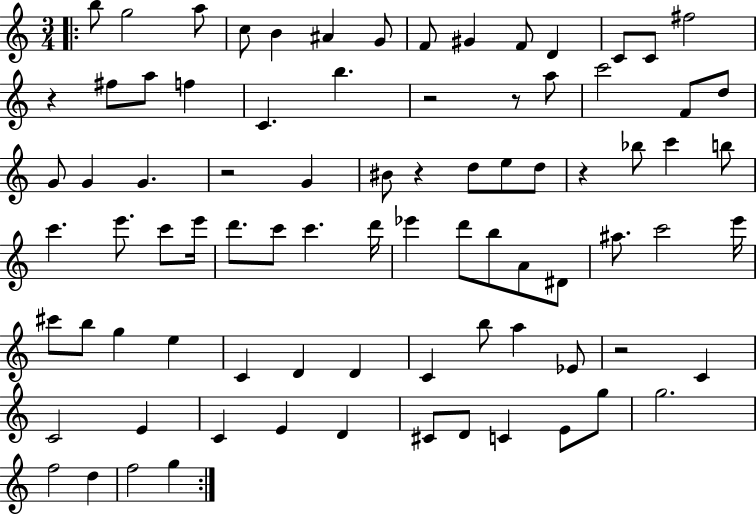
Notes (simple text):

B5/e G5/h A5/e C5/e B4/q A#4/q G4/e F4/e G#4/q F4/e D4/q C4/e C4/e F#5/h R/q F#5/e A5/e F5/q C4/q. B5/q. R/h R/e A5/e C6/h F4/e D5/e G4/e G4/q G4/q. R/h G4/q B#4/e R/q D5/e E5/e D5/e R/q Bb5/e C6/q B5/e C6/q. E6/e. C6/e E6/s D6/e. C6/e C6/q. D6/s Eb6/q D6/e B5/e A4/e D#4/e A#5/e. C6/h E6/s C#6/e B5/e G5/q E5/q C4/q D4/q D4/q C4/q B5/e A5/q Eb4/e R/h C4/q C4/h E4/q C4/q E4/q D4/q C#4/e D4/e C4/q E4/e G5/e G5/h. F5/h D5/q F5/h G5/q